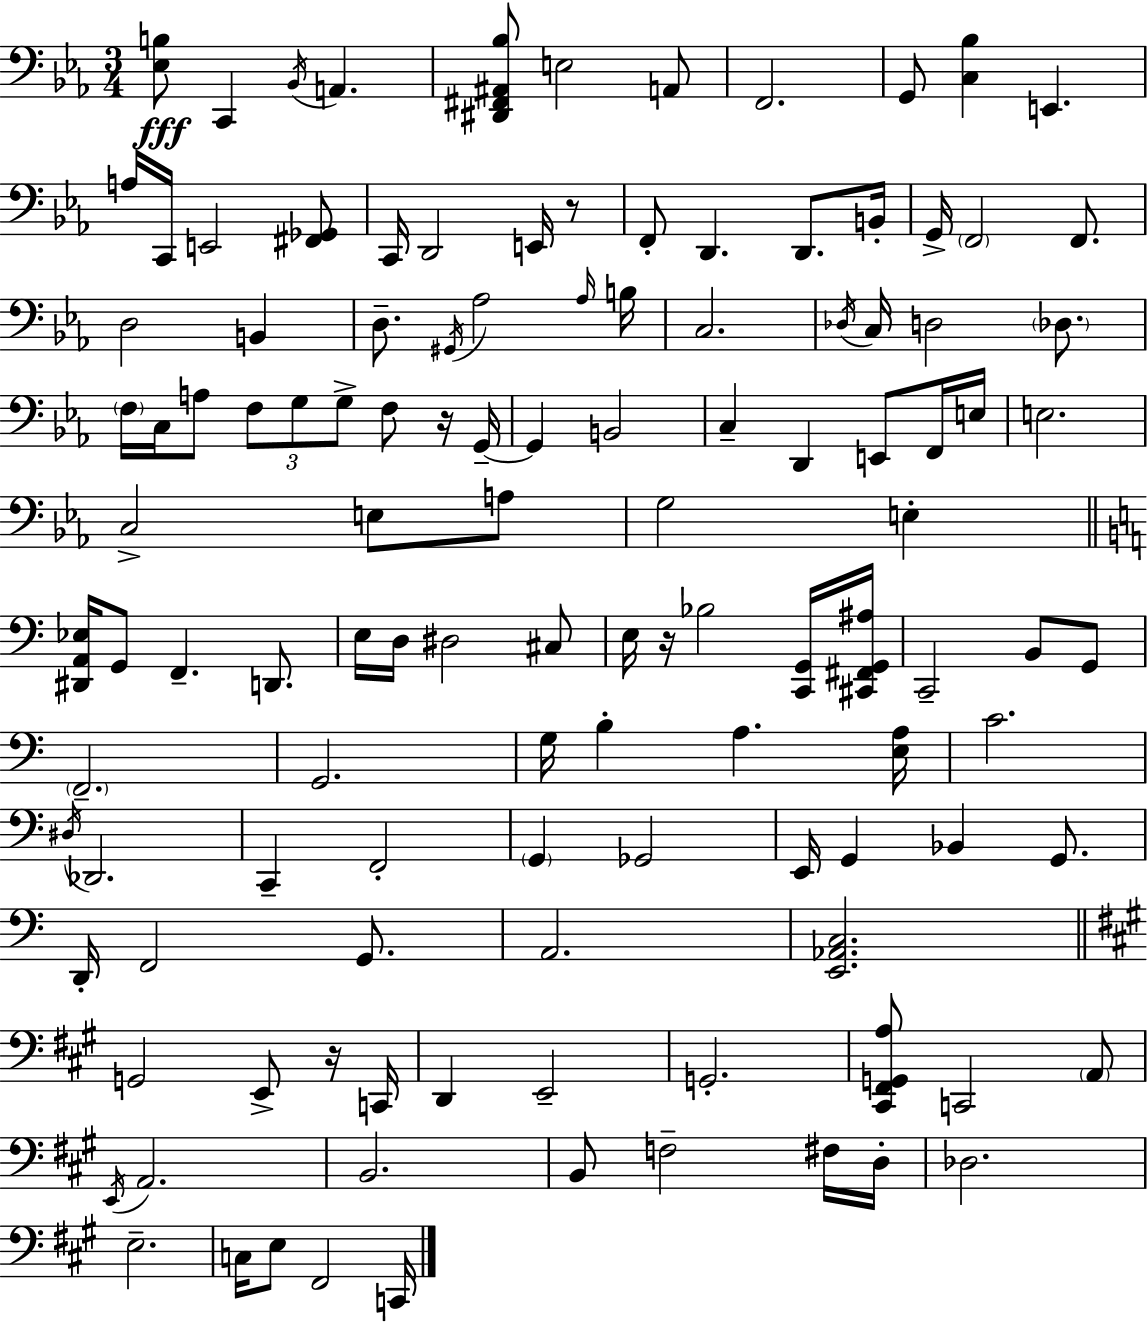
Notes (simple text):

[Eb3,B3]/e C2/q {Bb2/s} A2/q. [D#2,F#2,A#2,Bb3]/e E3/h A2/e F2/h. G2/e [C3,Bb3]/q E2/q. A3/s C2/s E2/h [F#2,Gb2]/e C2/s D2/h E2/s R/e F2/e D2/q. D2/e. B2/s G2/s F2/h F2/e. D3/h B2/q D3/e. {G#2/s} Ab3/h {Ab3/s} B3/s C3/h. {Db3/s} C3/s D3/h Db3/e. F3/s C3/s A3/e 3(F3/e G3/e G3/e) F3/e R/s G2/s G2/q B2/h C3/q D2/q E2/e F2/s E3/s E3/h. C3/h E3/e A3/e G3/h E3/q [D#2,A2,Eb3]/s G2/e F2/q. D2/e. E3/s D3/s D#3/h C#3/e E3/s R/s Bb3/h [C2,G2]/s [C#2,F#2,G2,A#3]/s C2/h B2/e G2/e F2/h. G2/h. G3/s B3/q A3/q. [E3,A3]/s C4/h. {D#3/s} Db2/h. C2/q F2/h G2/q Gb2/h E2/s G2/q Bb2/q G2/e. D2/s F2/h G2/e. A2/h. [E2,Ab2,C3]/h. G2/h E2/e R/s C2/s D2/q E2/h G2/h. [C#2,F#2,G2,A3]/e C2/h A2/e {E2/s} A2/h. B2/h. B2/e F3/h F#3/s D3/s Db3/h. E3/h. C3/s E3/e F#2/h C2/s